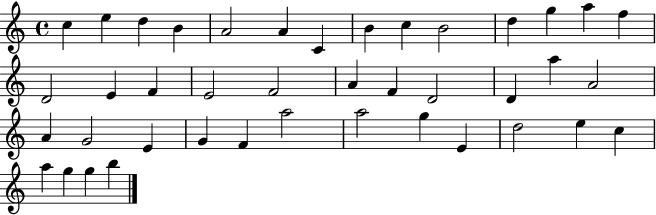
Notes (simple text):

C5/q E5/q D5/q B4/q A4/h A4/q C4/q B4/q C5/q B4/h D5/q G5/q A5/q F5/q D4/h E4/q F4/q E4/h F4/h A4/q F4/q D4/h D4/q A5/q A4/h A4/q G4/h E4/q G4/q F4/q A5/h A5/h G5/q E4/q D5/h E5/q C5/q A5/q G5/q G5/q B5/q